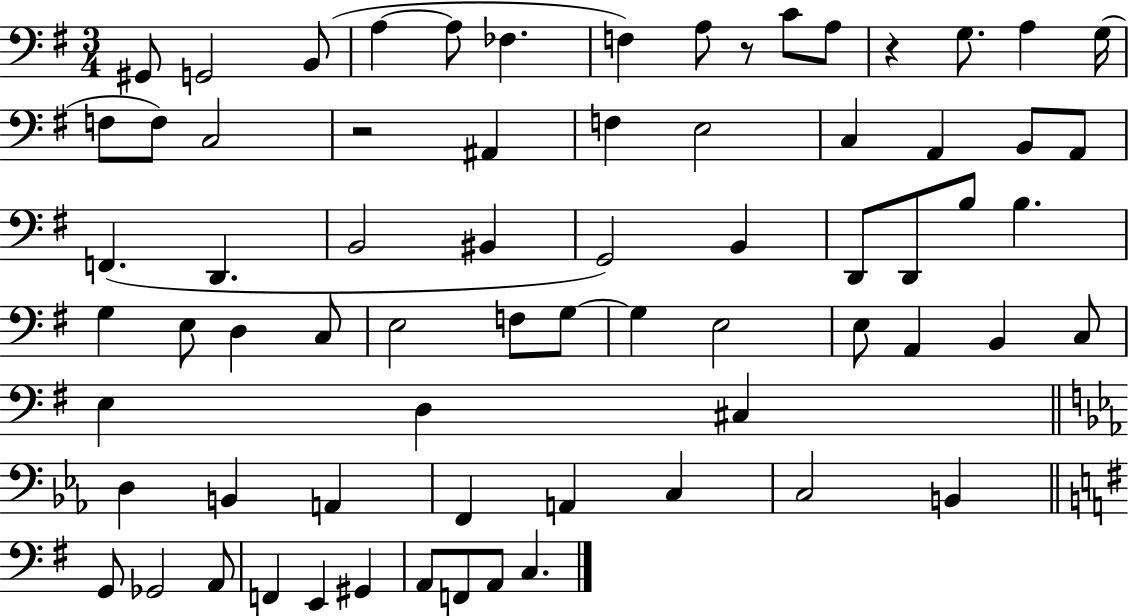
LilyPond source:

{
  \clef bass
  \numericTimeSignature
  \time 3/4
  \key g \major
  gis,8 g,2 b,8( | a4~ a8 fes4. | f4) a8 r8 c'8 a8 | r4 g8. a4 g16( | \break f8 f8) c2 | r2 ais,4 | f4 e2 | c4 a,4 b,8 a,8 | \break f,4.( d,4. | b,2 bis,4 | g,2) b,4 | d,8 d,8 b8 b4. | \break g4 e8 d4 c8 | e2 f8 g8~ | g4 e2 | e8 a,4 b,4 c8 | \break e4 d4 cis4 | \bar "||" \break \key c \minor d4 b,4 a,4 | f,4 a,4 c4 | c2 b,4 | \bar "||" \break \key e \minor g,8 ges,2 a,8 | f,4 e,4 gis,4 | a,8 f,8 a,8 c4. | \bar "|."
}